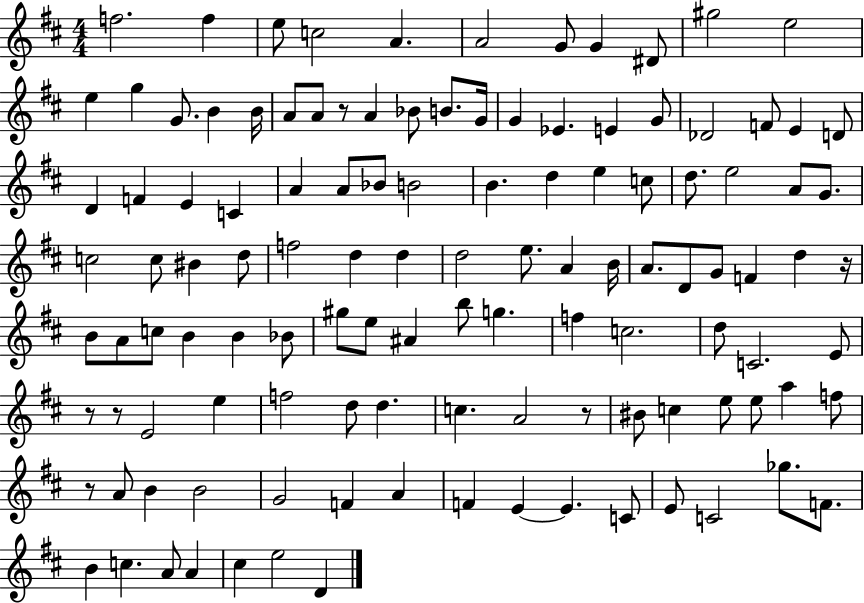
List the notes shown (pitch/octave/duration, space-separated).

F5/h. F5/q E5/e C5/h A4/q. A4/h G4/e G4/q D#4/e G#5/h E5/h E5/q G5/q G4/e. B4/q B4/s A4/e A4/e R/e A4/q Bb4/e B4/e. G4/s G4/q Eb4/q. E4/q G4/e Db4/h F4/e E4/q D4/e D4/q F4/q E4/q C4/q A4/q A4/e Bb4/e B4/h B4/q. D5/q E5/q C5/e D5/e. E5/h A4/e G4/e. C5/h C5/e B#4/q D5/e F5/h D5/q D5/q D5/h E5/e. A4/q B4/s A4/e. D4/e G4/e F4/q D5/q R/s B4/e A4/e C5/e B4/q B4/q Bb4/e G#5/e E5/e A#4/q B5/e G5/q. F5/q C5/h. D5/e C4/h. E4/e R/e R/e E4/h E5/q F5/h D5/e D5/q. C5/q. A4/h R/e B#4/e C5/q E5/e E5/e A5/q F5/e R/e A4/e B4/q B4/h G4/h F4/q A4/q F4/q E4/q E4/q. C4/e E4/e C4/h Gb5/e. F4/e. B4/q C5/q. A4/e A4/q C#5/q E5/h D4/q